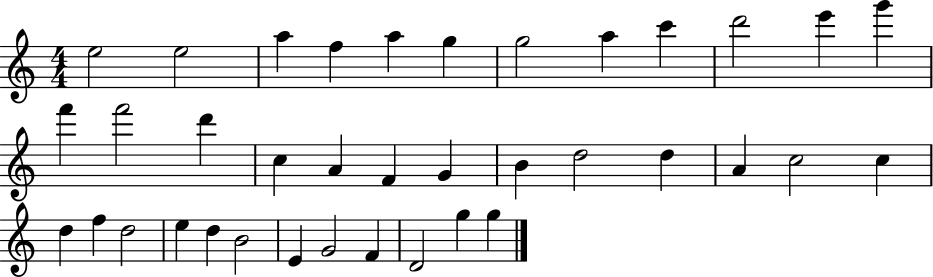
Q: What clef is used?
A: treble